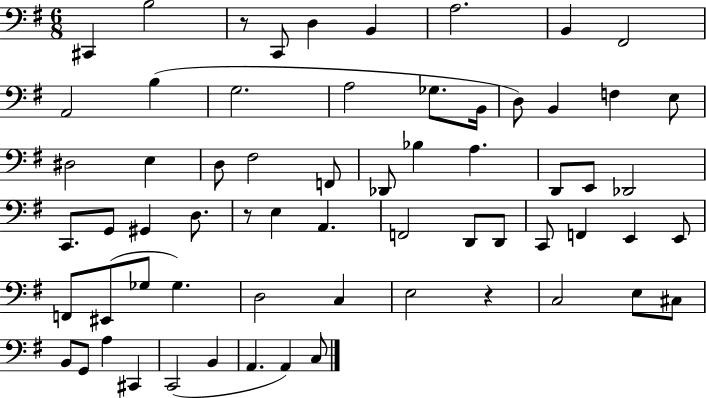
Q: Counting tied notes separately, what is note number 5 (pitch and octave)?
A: B2